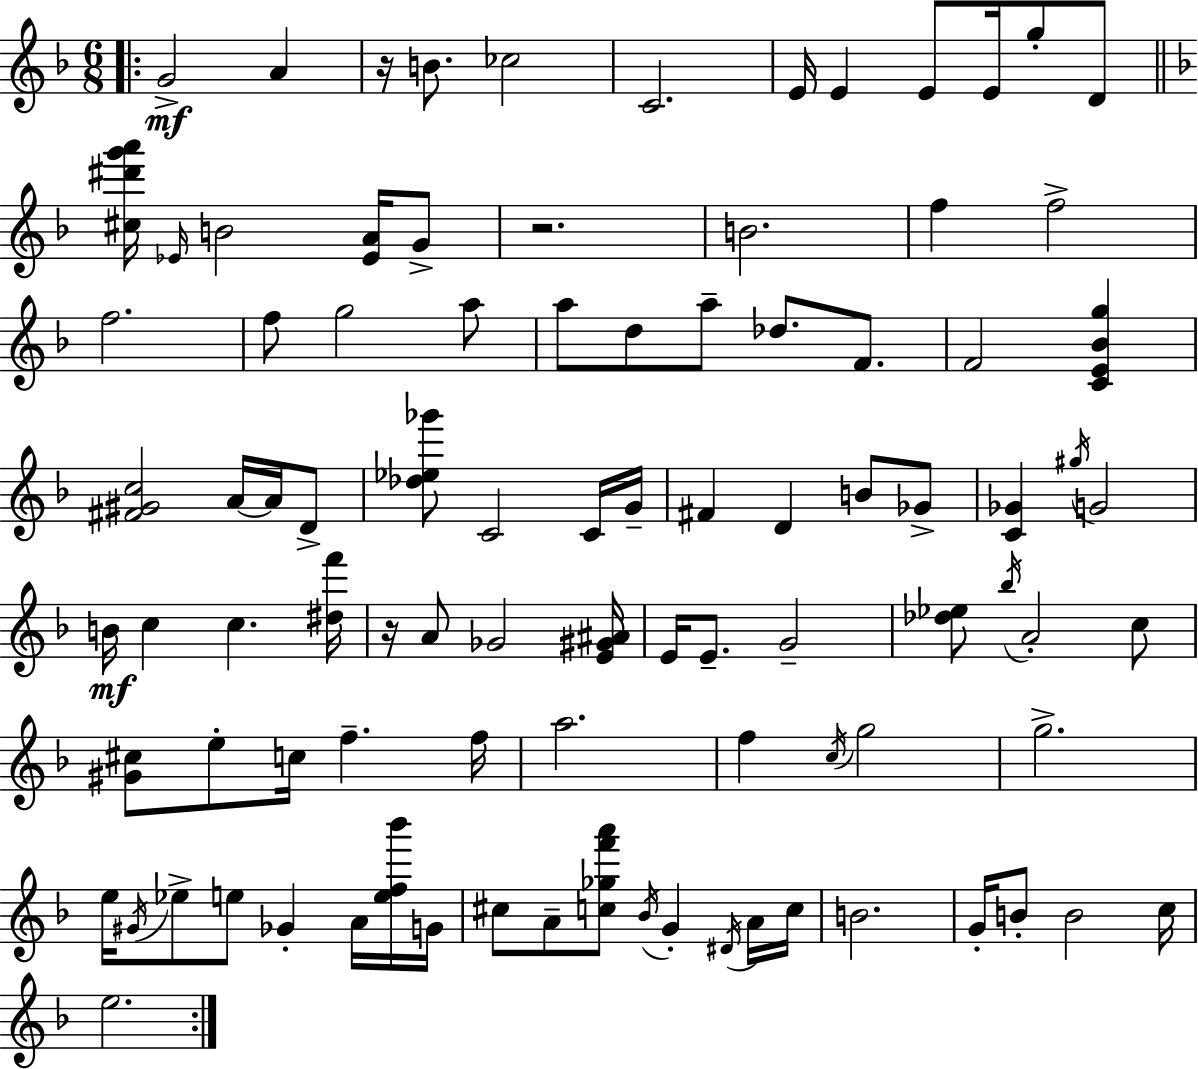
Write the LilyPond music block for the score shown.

{
  \clef treble
  \numericTimeSignature
  \time 6/8
  \key f \major
  \repeat volta 2 { \bar ".|:" g'2->\mf a'4 | r16 b'8. ces''2 | c'2. | e'16 e'4 e'8 e'16 g''8-. d'8 | \break \bar "||" \break \key f \major <cis'' dis''' g''' a'''>16 \grace { ees'16 } b'2 <ees' a'>16 g'8-> | r2. | b'2. | f''4 f''2-> | \break f''2. | f''8 g''2 a''8 | a''8 d''8 a''8-- des''8. f'8. | f'2 <c' e' bes' g''>4 | \break <fis' gis' c''>2 a'16~ a'16 d'8-> | <des'' ees'' ges'''>8 c'2 c'16 g'16-- | fis'4 d'4 b'8 ges'8-> | <c' ges'>4 \acciaccatura { gis''16 } g'2 | \break b'16\mf c''4 c''4. <dis'' f'''>16 | r16 a'8 ges'2 <e' gis' ais'>16 | e'16 e'8.-- g'2-- | <des'' ees''>8 \acciaccatura { bes''16 } a'2-. c''8 | \break <gis' cis''>8 e''8-. c''16 f''4.-- f''16 | a''2. | f''4 \acciaccatura { c''16 } g''2 | g''2.-> | \break e''16 \acciaccatura { gis'16 } ees''8-> e''8 ges'4-. a'16 <e'' f'' bes'''>16 g'16 | cis''8 a'8-- <c'' ges'' f''' a'''>8 \acciaccatura { bes'16 } g'4-. \acciaccatura { dis'16 } a'16 c''16 | b'2. | g'16-. b'8-. b'2 c''16 | \break e''2. | }
}